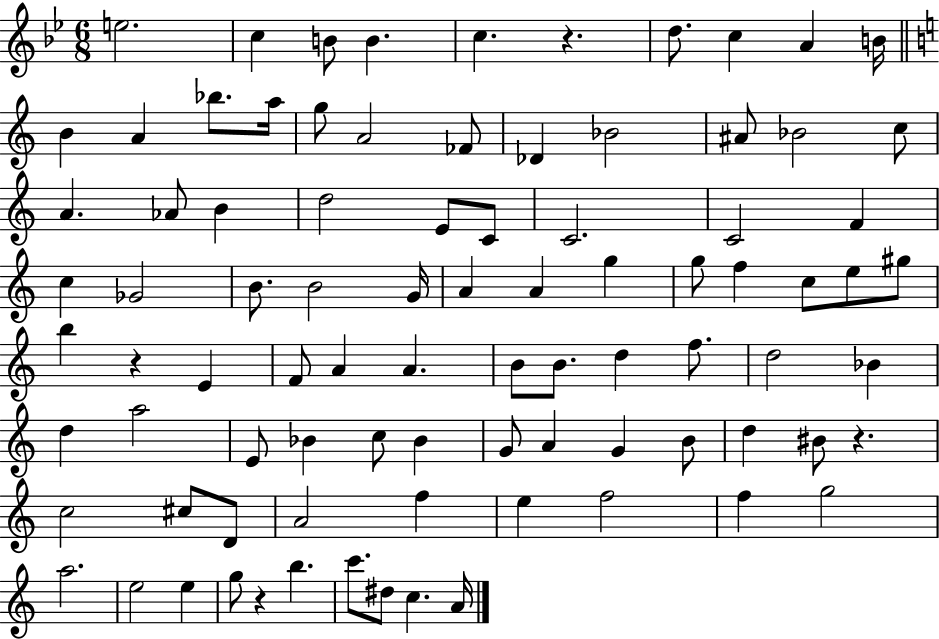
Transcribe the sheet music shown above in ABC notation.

X:1
T:
M:6/8
L:1/8
K:Bb
=e6 | c2 =B =B3 | c3 z3 | d3/2 c2 A2 =B/2 ||
K:C
B2 A2 _b3/2 a/2 | g A4 _F | _D2 _B4 | ^A _B4 c |
A3 _A B2 | d4 E C | C6 | C4 F2 |
c2 _G4 | B3/2 B4 G/2 | A2 A2 g2 | g f2 c e ^g |
b2 z2 E2 | F A2 A3 | B B3/2 d2 f3/2 | d4 _B2 |
d2 a4 | E _B2 c _B2 | G A2 G2 B | d2 ^B z3 |
c4 ^c D | A4 f2 | e2 f4 | f2 g4 |
a6 | e4 e2 | g z2 b3 | c'3/2 ^d c3 A/2 |]